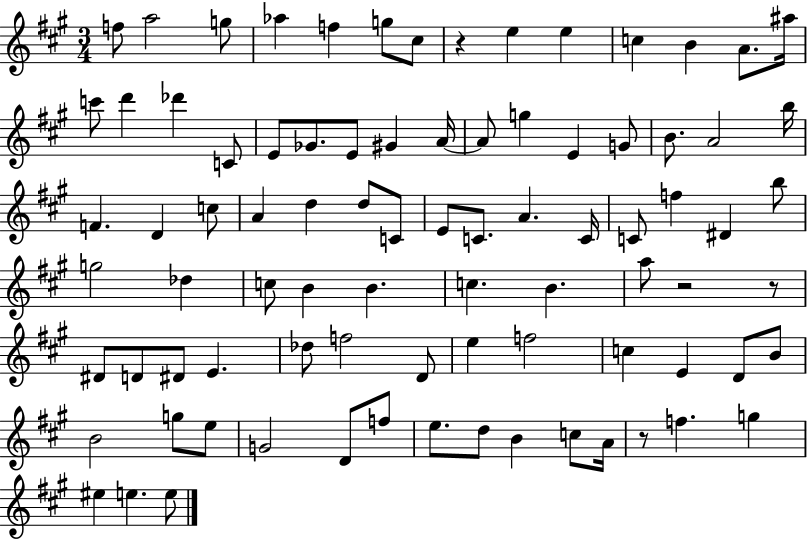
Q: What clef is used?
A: treble